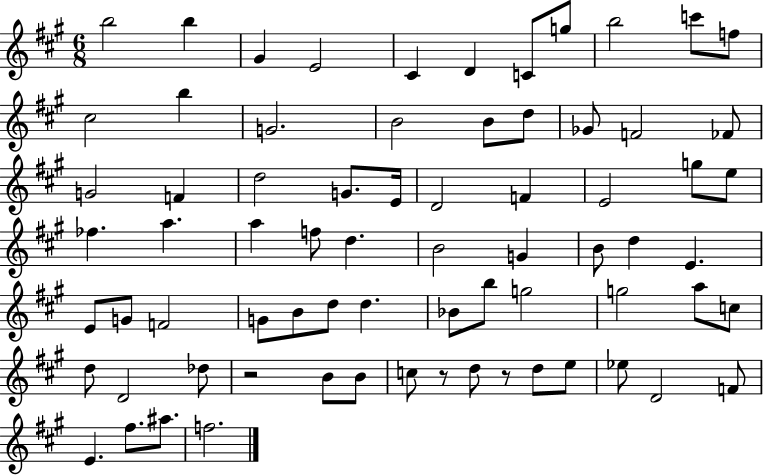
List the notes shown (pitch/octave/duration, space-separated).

B5/h B5/q G#4/q E4/h C#4/q D4/q C4/e G5/e B5/h C6/e F5/e C#5/h B5/q G4/h. B4/h B4/e D5/e Gb4/e F4/h Fb4/e G4/h F4/q D5/h G4/e. E4/s D4/h F4/q E4/h G5/e E5/e Fb5/q. A5/q. A5/q F5/e D5/q. B4/h G4/q B4/e D5/q E4/q. E4/e G4/e F4/h G4/e B4/e D5/e D5/q. Bb4/e B5/e G5/h G5/h A5/e C5/e D5/e D4/h Db5/e R/h B4/e B4/e C5/e R/e D5/e R/e D5/e E5/e Eb5/e D4/h F4/e E4/q. F#5/e. A#5/e. F5/h.